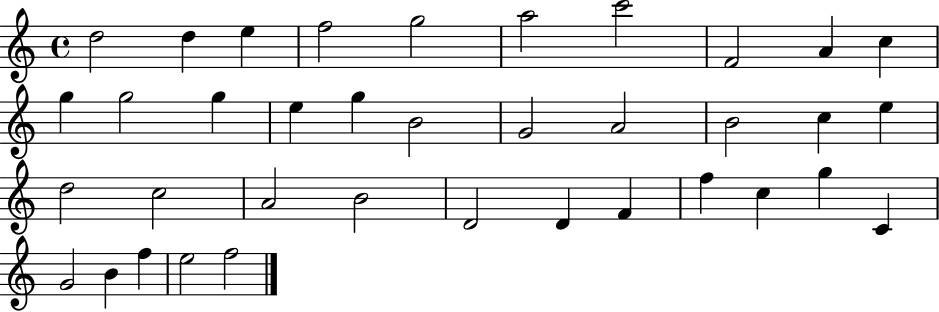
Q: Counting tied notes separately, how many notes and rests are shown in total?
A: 37